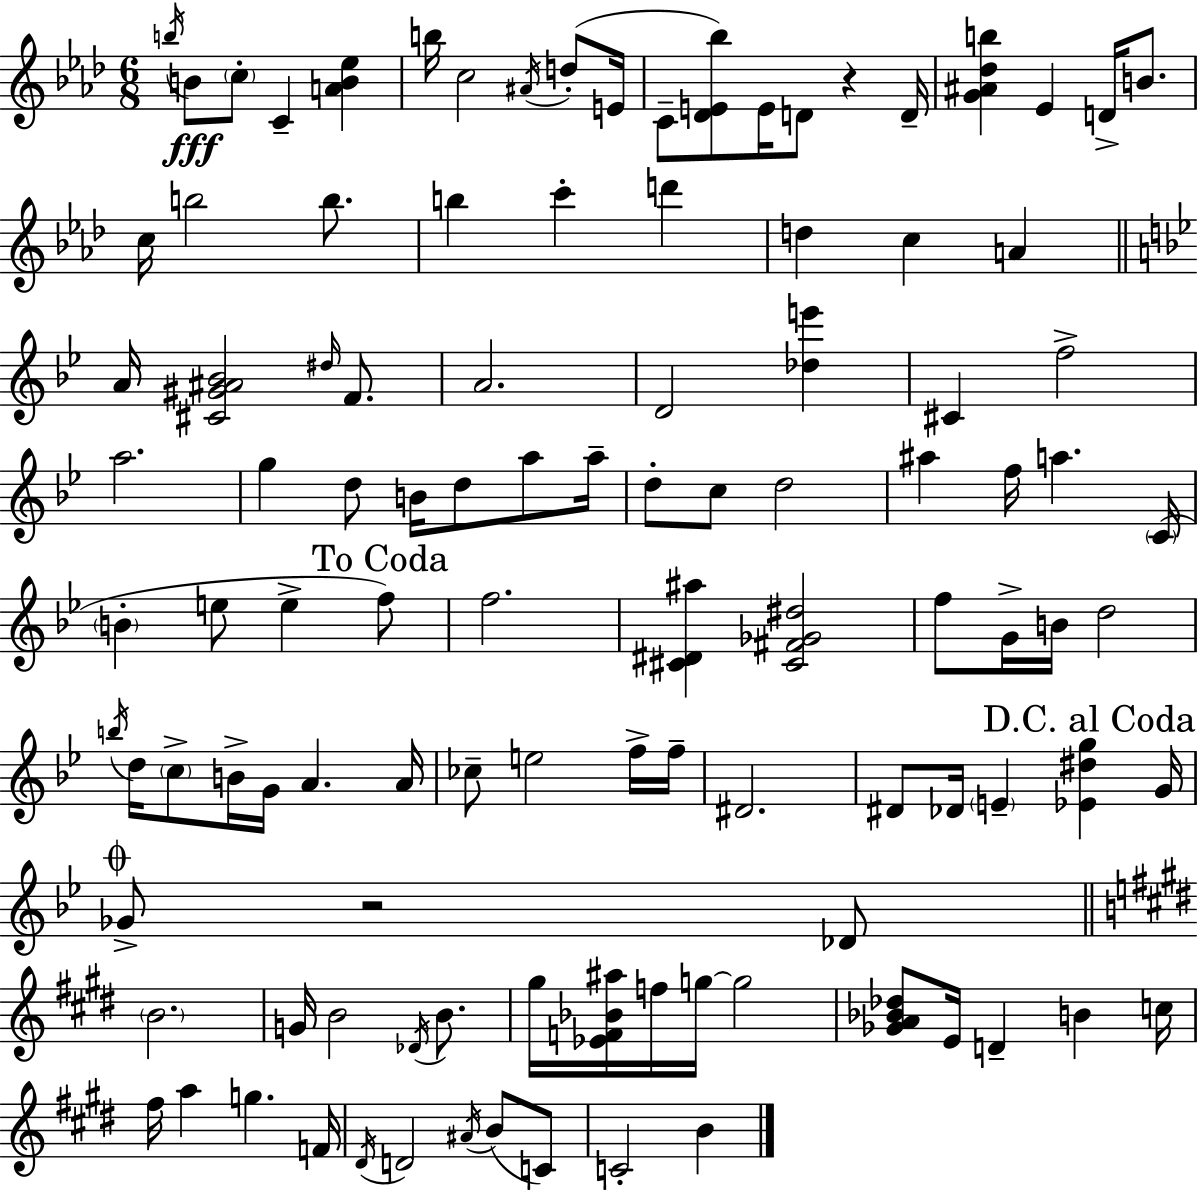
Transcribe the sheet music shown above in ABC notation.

X:1
T:
M:6/8
L:1/8
K:Ab
{/=b/2} !fff!=B .c !tenuto!C2 [=A=Be]2 | =b/2 c4 {/^A/2} (.=d =E/2 | !tenuto!C [D=Eb]) =E/2 =D z2 !tenuto!=D/2 | [G^Ad=b]2 E2 !accent!=D/2 =B3/2 |
c/2 =b4 =b3/2 | =b2 .c'2 =d'2 | =d2 c2 =A2 ||
K:Bb
A/2 [^C^G^AB]4 {^d/2} F3/2 | A6 | D4 [_d=e']2 | ^C2 !accent!f4 |
a6 | g2 d =B/2 d a !tenuto!a/2 | .d c d4 | ^a2 f/2 =a3 (C/2 |
.=B2 =e !accent!=e2 f) "^To Coda"| f6 | [^C^D^a]2 [^C^F_G^d]4 | f !accent!G/2 =B/2 d4 |
{/=b/2} d/2 !accent!c !accent!=B/2 G/2 A3 A/2 | !tenuto!_c =e4 !accent!f/2 !tenuto!f/2 | ^D6 | ^D _D/2 !tenuto!=E2 [_E^dg]2 G/2 "^D.C. al Coda"|
!coda!!accent!_G z4 _D ||
K:E
B6 | =G/2 B4 {/_D/2} B3/2 | g/2 [_E=F_B^a]/2 =f/2 =g/2- =g4 | [_GA_B_d] E/2 !tenuto!=D2 =B2 =c/2 |
f/2 a2 =g3 =F/2 | {/D/2} =D4 {/^A/2} (B =C) | .=C4 B2 |]